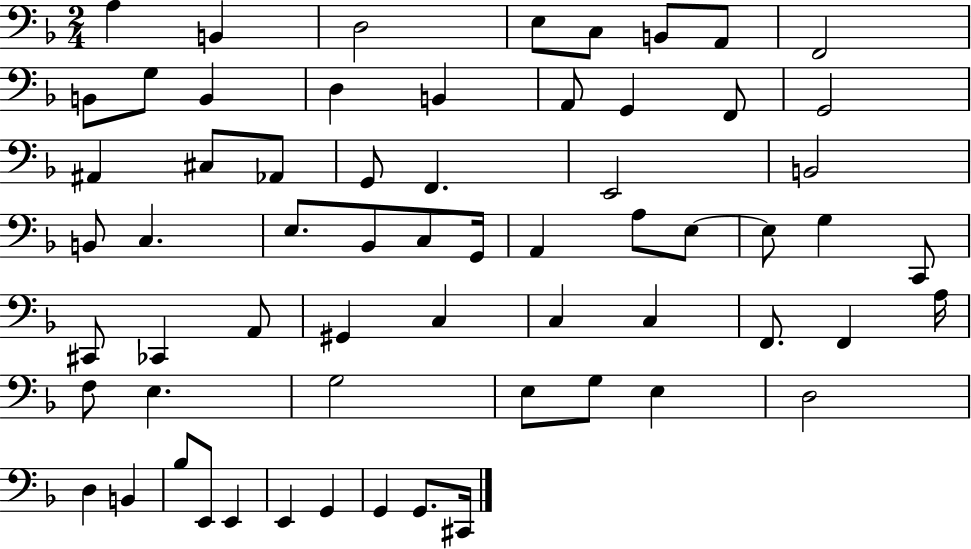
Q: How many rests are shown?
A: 0